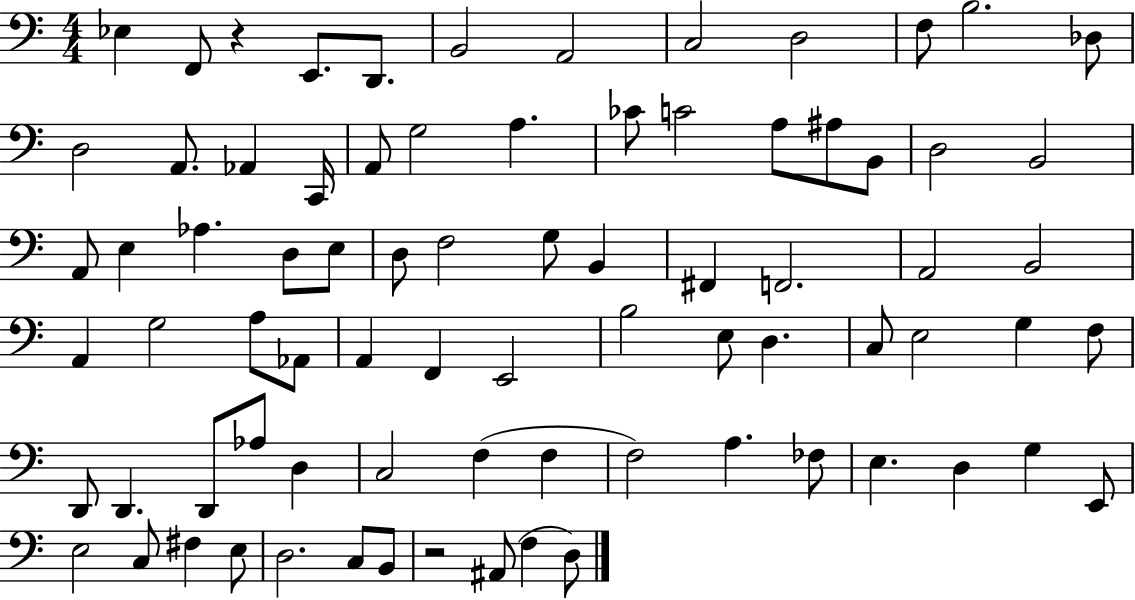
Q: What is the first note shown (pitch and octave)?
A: Eb3